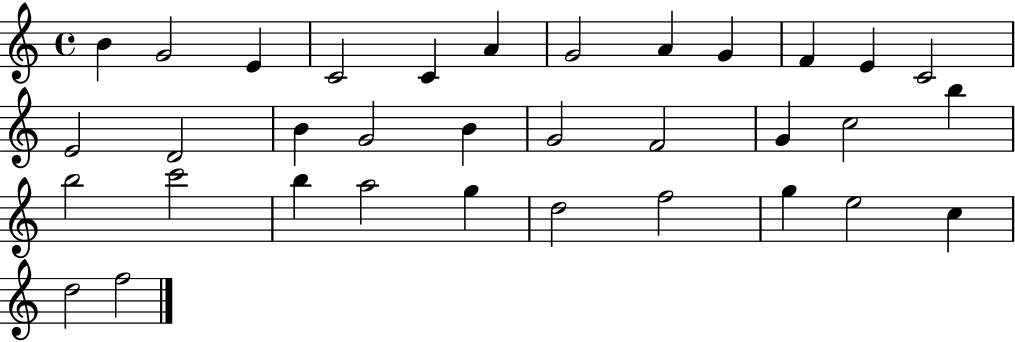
{
  \clef treble
  \time 4/4
  \defaultTimeSignature
  \key c \major
  b'4 g'2 e'4 | c'2 c'4 a'4 | g'2 a'4 g'4 | f'4 e'4 c'2 | \break e'2 d'2 | b'4 g'2 b'4 | g'2 f'2 | g'4 c''2 b''4 | \break b''2 c'''2 | b''4 a''2 g''4 | d''2 f''2 | g''4 e''2 c''4 | \break d''2 f''2 | \bar "|."
}